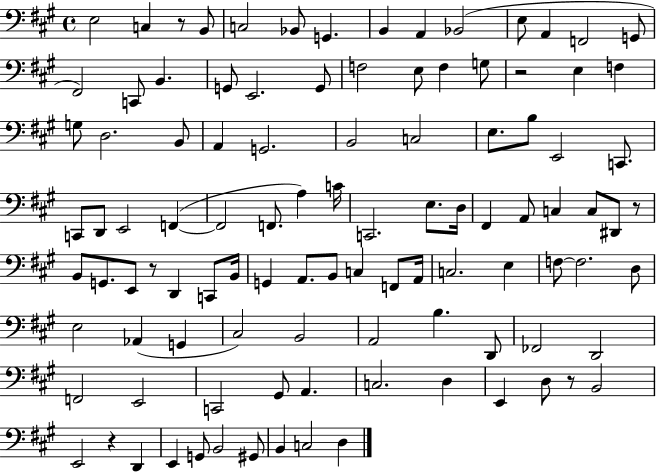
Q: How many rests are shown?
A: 6